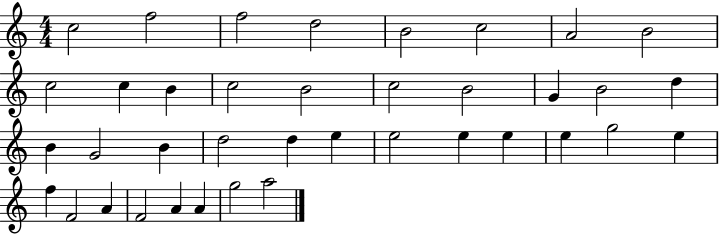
{
  \clef treble
  \numericTimeSignature
  \time 4/4
  \key c \major
  c''2 f''2 | f''2 d''2 | b'2 c''2 | a'2 b'2 | \break c''2 c''4 b'4 | c''2 b'2 | c''2 b'2 | g'4 b'2 d''4 | \break b'4 g'2 b'4 | d''2 d''4 e''4 | e''2 e''4 e''4 | e''4 g''2 e''4 | \break f''4 f'2 a'4 | f'2 a'4 a'4 | g''2 a''2 | \bar "|."
}